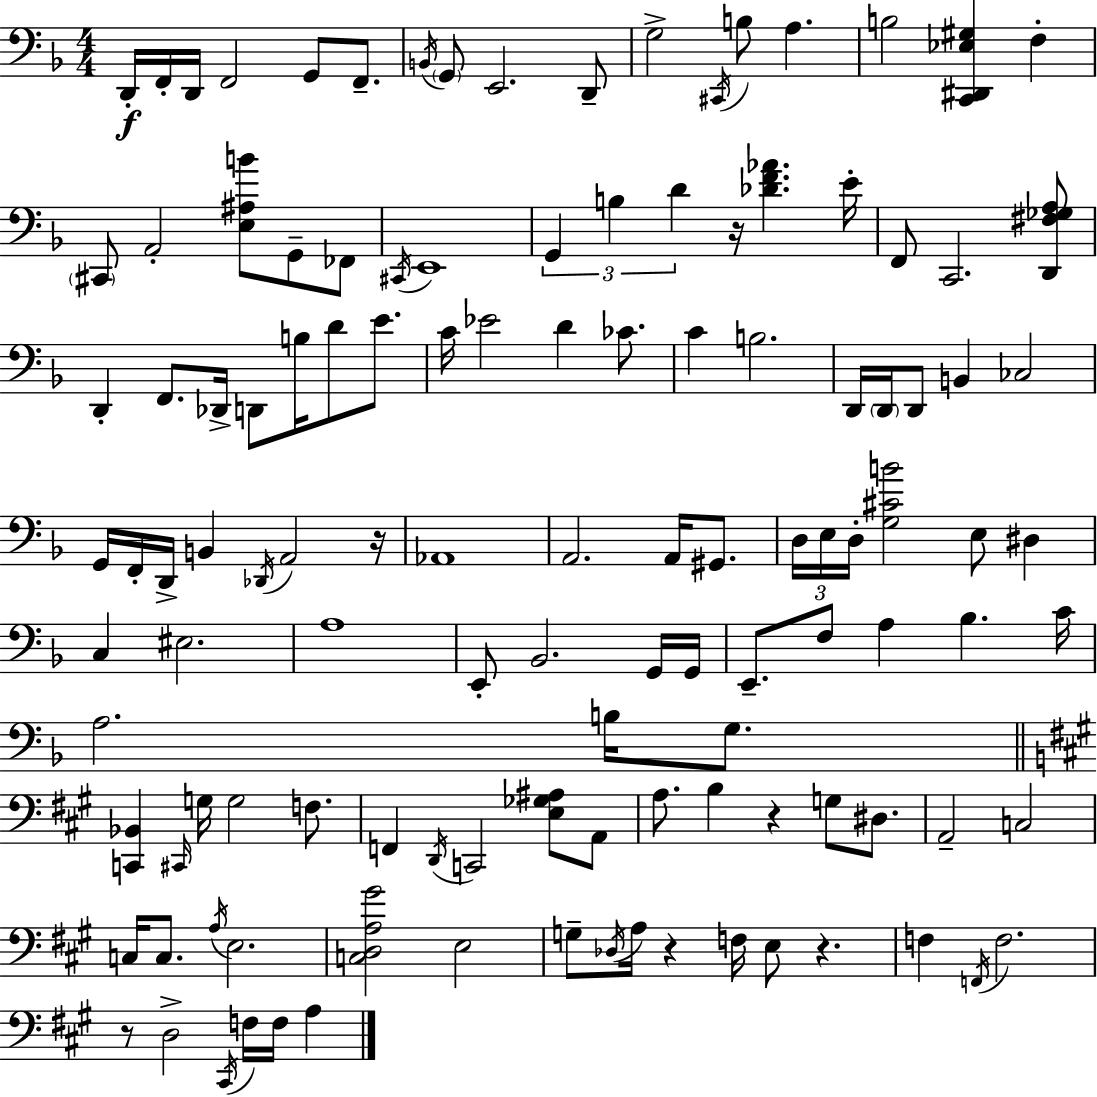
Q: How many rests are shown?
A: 6